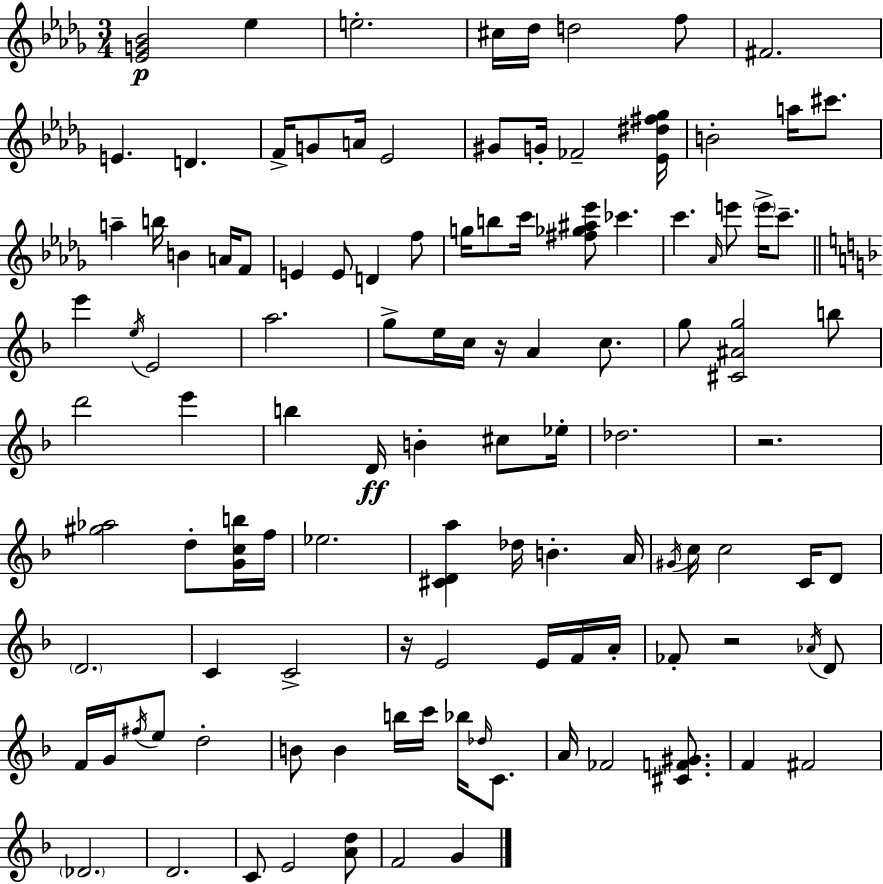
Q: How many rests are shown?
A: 4